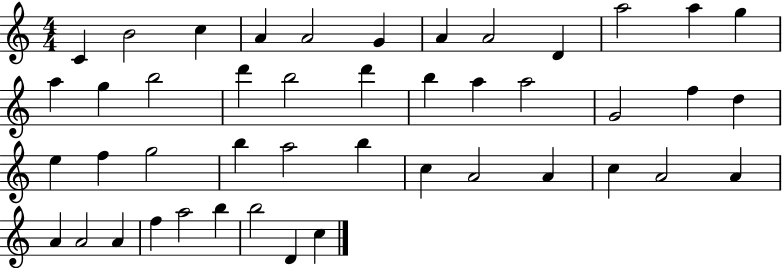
X:1
T:
M:4/4
L:1/8
K:C
C2 B4 c2 | A2 A4 G2 | A2 A4 D2 | a4 a2 g2 |
a2 g2 b4 | d'2 b4 d'2 | b2 a2 a4 | G4 f2 d2 |
e2 f2 g4 | b2 a4 b2 | c2 A4 A2 | c2 A4 A2 |
A2 A4 A2 | f2 a4 b2 | b4 D2 c2 |]